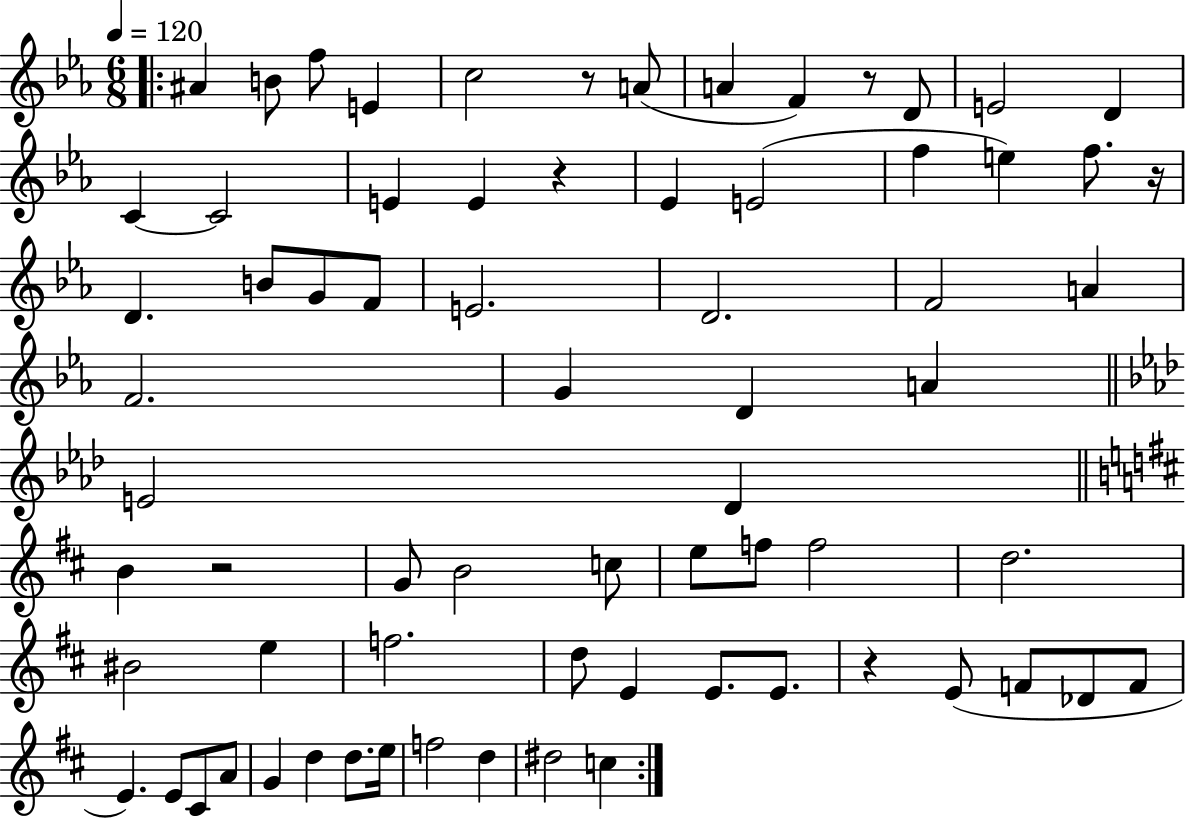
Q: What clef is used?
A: treble